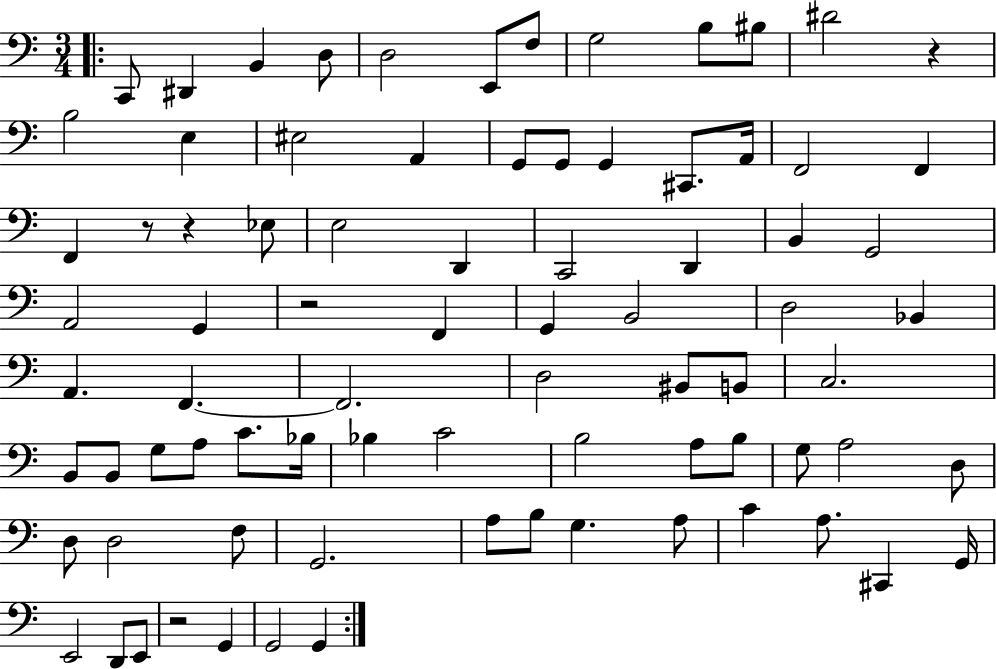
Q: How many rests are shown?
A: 5